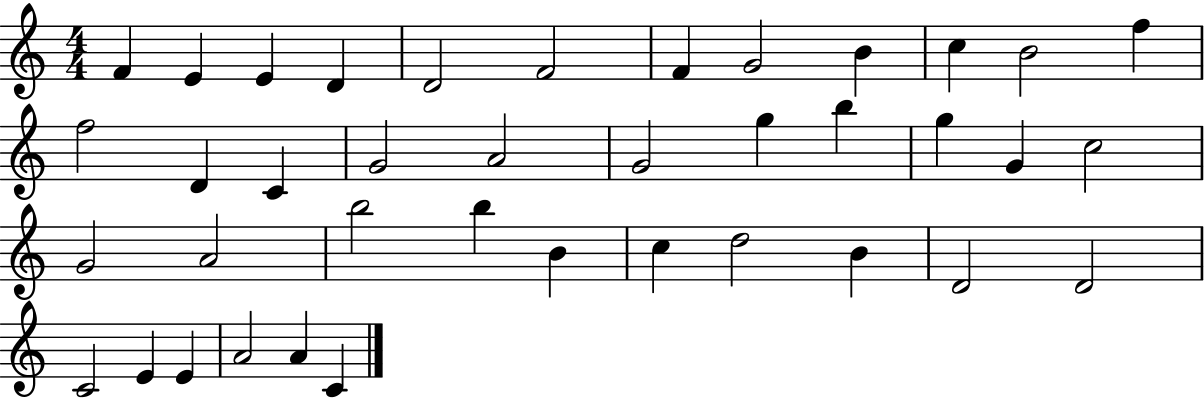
{
  \clef treble
  \numericTimeSignature
  \time 4/4
  \key c \major
  f'4 e'4 e'4 d'4 | d'2 f'2 | f'4 g'2 b'4 | c''4 b'2 f''4 | \break f''2 d'4 c'4 | g'2 a'2 | g'2 g''4 b''4 | g''4 g'4 c''2 | \break g'2 a'2 | b''2 b''4 b'4 | c''4 d''2 b'4 | d'2 d'2 | \break c'2 e'4 e'4 | a'2 a'4 c'4 | \bar "|."
}